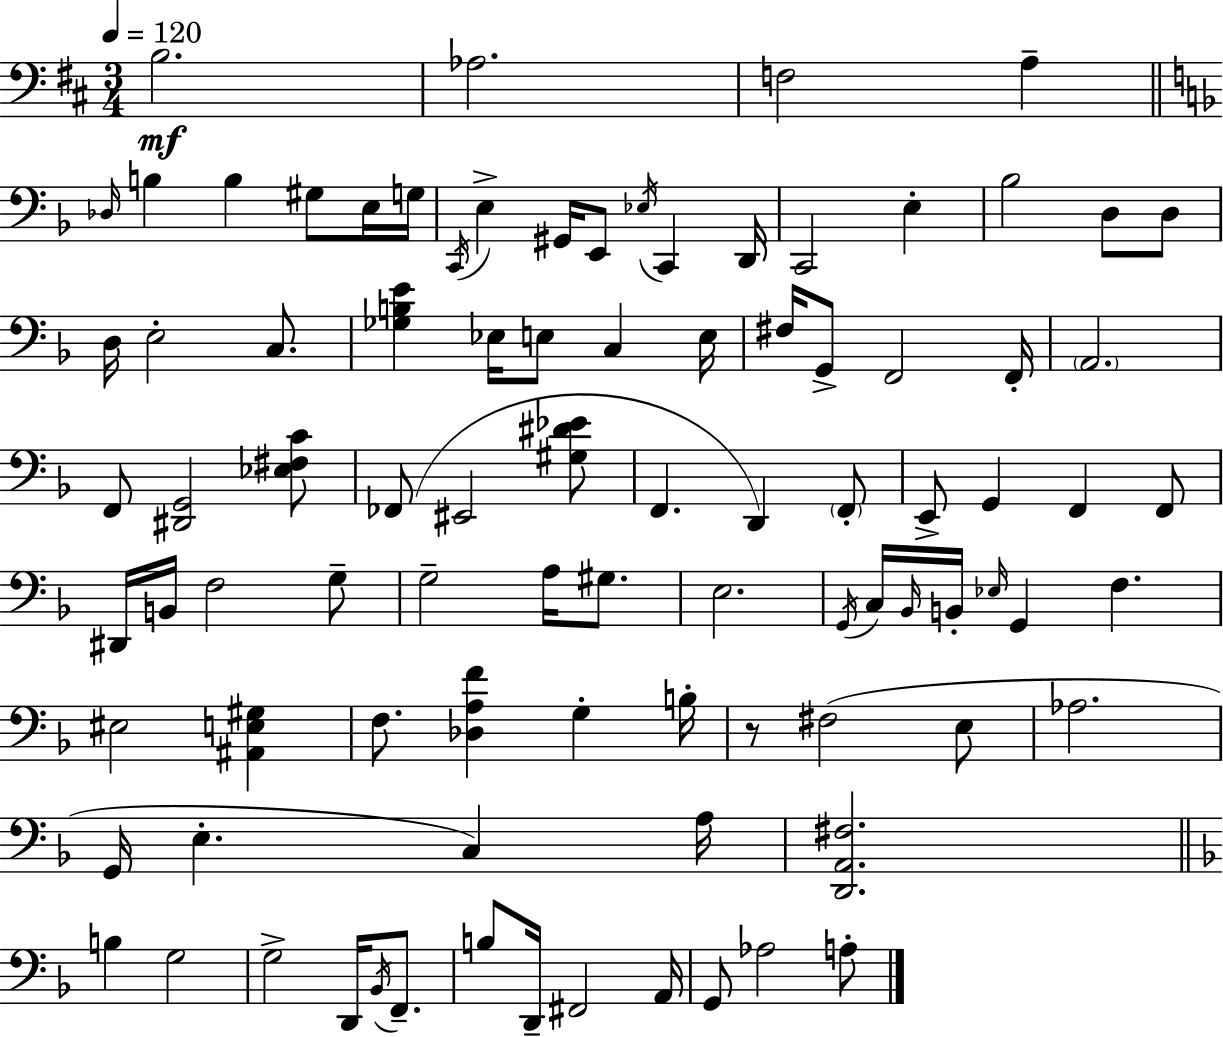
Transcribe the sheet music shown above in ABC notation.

X:1
T:
M:3/4
L:1/8
Q:1/4=120
K:D clef=bass
!mf!B,6 | _A,6 | =F,4 !tenuto!A,2 ||
K:Dm clef=bass
{_D,/2} =B,2 =B,2 ^G, E,/2 =G,/2 | {/C,,/2} !accent!E,2 ^G,,/2 E,, {/_E,/2} C,,2 D,,/2 | C,,4 .E,2 | B,4 D, D, |
D,/2 .E,4 C,3/2 | [_G,=B,E]2 _E,/2 =E, C,2 =E,/2 | ^F,/2 !accent!G,, =F,,4 .=F,,/2 | A,,6 |
F,, [^D,,G,,]4 [_E,^F,C] | (_F,, ^E,,4 [^G,^D_E] | F,,3 D,,2) .F,, | !accent!E,, G,,2 F,,2 F,, |
^D,,/2 =B,,/2 F,4 !tenuto!G, | !tenuto!G,4 A,/2 ^G,3/2 | E,6 | {/G,,/2} C,/2 {B,,/2} .=B,,/2 {_E,/2} G,,2 F,3 |
^E,4 [^A,,=E,^G,]2 | F,3/2 [_D,A,F]2 .G,2 .=B,/2 | z (^F,4 E, | _A,6 |
G,,/2 .E,3 C,2) A,/2 | [D,,A,,^F,]6 ||
K:F clef=bass
=B,2 G,4 | !accent!G,4 D,,/2 {/B,,/2} !tenuto!F,,3/2 | =B, !tenuto!D,,/2 ^F,,4 A,,/2 | G,, _A,4 .=A, |]